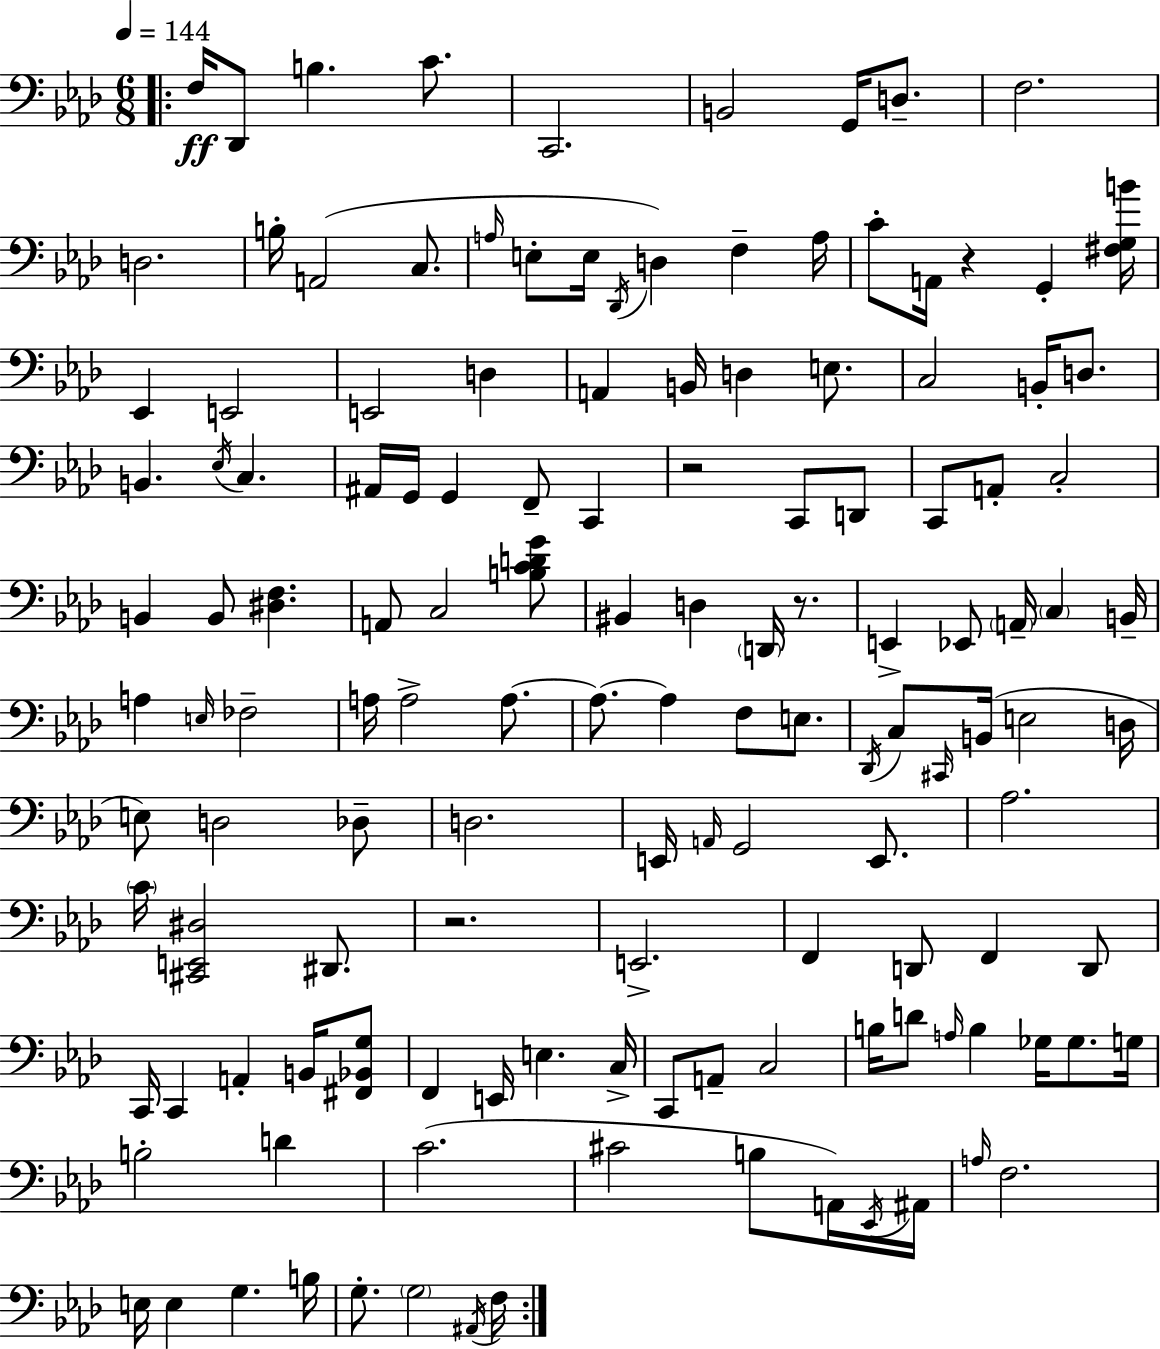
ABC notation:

X:1
T:
M:6/8
L:1/8
Q:1/4=144
K:Ab clef=bass
|: !ff!F,/2 D,, =B,3 C3/2 | C,,6 | =B,,4 G,,/2 !tenuto!=D,3/2 | F,6 |
=D,6 | .=B,/2 (=A,,4 C,3/2 | {=A,/2} .=E, =E,/2 {/D,,/2} =D,2) !tenuto!F,2 =A,/2 | .C =A,,/2 z2 .G,,2 [^F,G,=B]/2 |
E,,2 =E,,4 | =E,,4 =D,2 | =A,,2 =B,,/2 =D,2 =E,3/2 | C,4 .=B,,/2 =D,3/2 |
=B,,3 {/E,/2} C,3 | ^A,,/2 G,,/2 G,,2 !tenuto!F,, C,,2 | z4 C,, =D,, | C,, .=A,, .C,4 |
=B,,2 =B,, [^D,F,]3 | =A,, C,4 [=B,C=DG] | ^B,,2 =D,2 =D,,/2 z3/2 | !accent!=E,,2 _E,, !tenuto!=A,,/2 C,2 !tenuto!=B,,/2 |
=A,2 {=E,/2} !tenuto!_F,4 | =A,/2 !accent!=A,4 =A,3/2- | =A,3/2- =A,2 F, =E,3/2 | {/D,,/2} C, {^C,,/2} (=B,,/2 =E,4 =D,/2 |
=E,) =D,4 !tenuto!_D, | =D,6 | =E,,/2 {=A,,/2} G,,4 =E,,3/2 | A,6 |
C/2 [^C,,=E,,^D,]4 ^D,,3/2 | z6 | !accent!=E,,6 | F,,2 =D,, F,,2 =D,, |
C,,/2 C,,2 .=A,,2 =B,,/2 [^F,,_B,,G,] | F,,2 =E,,/2 =E,3 !accent!C,/2 | C,, !tenuto!=A,, C,4 | =B,/2 =D {=A,/2} =B,2 _G,/2 _G,3/2 =G,/2 |
.=B,4 =D2 | (C6 | ^C4 =B, =A,,/2) {/E,,/2} ^A,,/2 | {=A,/2} F,6 |
=E,/2 =E,2 G,3 =B,/2 | .G,3/2 G,4 {/^A,,/2} F,/2 :|